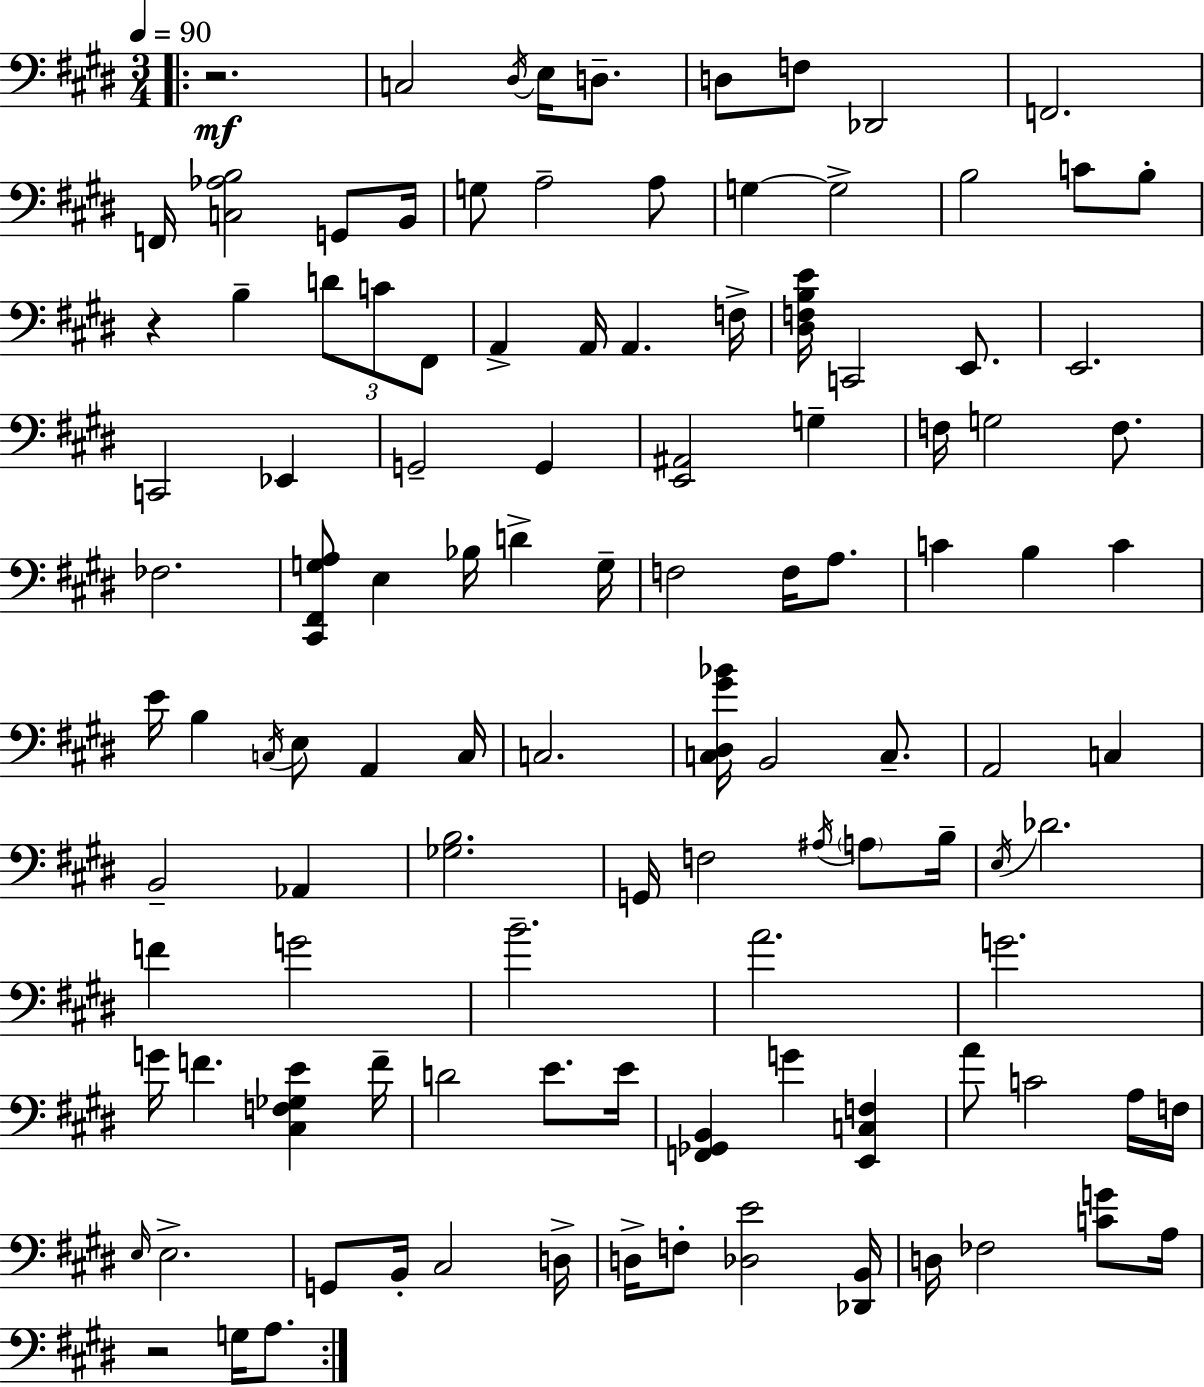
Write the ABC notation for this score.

X:1
T:
M:3/4
L:1/8
Q:1/4=90
K:E clef=bass
|: !mf!z6 | =C,4 {/D,/2} E,/2 !tenuto!=D,3/2 | =D, =F, _D,,4 | =F,,6 |
=F,,/2 [=C,_A,B,]4 =G,, B,,/2 | =G, !tenuto!A,4 A, | =G,2- !accent!=G,4 | B,4 =C .B, |
z2 !tenuto!B,2 (3=D =C F,, | !accent!A,,2 A,,/2 A,,3 !accent!=F,/2 | [D,=F,B,E]/2 =C,,4 E,,3/2 | E,,6 |
=C,,4 _E,,2 | !tenuto!=G,,4 =G,,2 | [E,,^A,,]4 !tenuto!=G,2 | =F,/2 =G,4 =F,3/2 |
_F,6 | [C,,F,,=G,A,] E,2 _B,/2 !accent!=D2 !tenuto!=G,/2 | =F,4 =F,/2 A,3/2 | =C2 B,2 =C2 |
E/2 B,2 {/=C,/2} E, A,,2 =C,/2 | =C,6 | [=C,D,G_B]/2 =B,,4 !tenuto!=C,3/2 | A,,4 =C,2 |
!tenuto!B,,4 _A,,2 | [_G,B,]6 | =G,,/2 =F,4 {/^A,/2} =A, !tenuto!B,/2 | {/E,/2} _D6 |
=F2 =G4 | !tenuto!B6 | A6 | =G6 |
=G/2 =F3 [C,=F,_G,E]2 !tenuto!=F/2 | =D4 E3/2 E/2 | [=F,,_G,,B,,]2 =G2 [E,,=C,=F,]2 | A =C4 A,/2 =F,/2 |
{E,/2} !accent!E,6 | =G,, .B,,/2 C,4 !accent!=D,/2 | !accent!=D,/2 .=F, [_D,E]4 [_D,,B,,]/2 | =D,/2 _F,4 [=C=G] A,/2 |
z4 =G,/2 A,3/2 :|